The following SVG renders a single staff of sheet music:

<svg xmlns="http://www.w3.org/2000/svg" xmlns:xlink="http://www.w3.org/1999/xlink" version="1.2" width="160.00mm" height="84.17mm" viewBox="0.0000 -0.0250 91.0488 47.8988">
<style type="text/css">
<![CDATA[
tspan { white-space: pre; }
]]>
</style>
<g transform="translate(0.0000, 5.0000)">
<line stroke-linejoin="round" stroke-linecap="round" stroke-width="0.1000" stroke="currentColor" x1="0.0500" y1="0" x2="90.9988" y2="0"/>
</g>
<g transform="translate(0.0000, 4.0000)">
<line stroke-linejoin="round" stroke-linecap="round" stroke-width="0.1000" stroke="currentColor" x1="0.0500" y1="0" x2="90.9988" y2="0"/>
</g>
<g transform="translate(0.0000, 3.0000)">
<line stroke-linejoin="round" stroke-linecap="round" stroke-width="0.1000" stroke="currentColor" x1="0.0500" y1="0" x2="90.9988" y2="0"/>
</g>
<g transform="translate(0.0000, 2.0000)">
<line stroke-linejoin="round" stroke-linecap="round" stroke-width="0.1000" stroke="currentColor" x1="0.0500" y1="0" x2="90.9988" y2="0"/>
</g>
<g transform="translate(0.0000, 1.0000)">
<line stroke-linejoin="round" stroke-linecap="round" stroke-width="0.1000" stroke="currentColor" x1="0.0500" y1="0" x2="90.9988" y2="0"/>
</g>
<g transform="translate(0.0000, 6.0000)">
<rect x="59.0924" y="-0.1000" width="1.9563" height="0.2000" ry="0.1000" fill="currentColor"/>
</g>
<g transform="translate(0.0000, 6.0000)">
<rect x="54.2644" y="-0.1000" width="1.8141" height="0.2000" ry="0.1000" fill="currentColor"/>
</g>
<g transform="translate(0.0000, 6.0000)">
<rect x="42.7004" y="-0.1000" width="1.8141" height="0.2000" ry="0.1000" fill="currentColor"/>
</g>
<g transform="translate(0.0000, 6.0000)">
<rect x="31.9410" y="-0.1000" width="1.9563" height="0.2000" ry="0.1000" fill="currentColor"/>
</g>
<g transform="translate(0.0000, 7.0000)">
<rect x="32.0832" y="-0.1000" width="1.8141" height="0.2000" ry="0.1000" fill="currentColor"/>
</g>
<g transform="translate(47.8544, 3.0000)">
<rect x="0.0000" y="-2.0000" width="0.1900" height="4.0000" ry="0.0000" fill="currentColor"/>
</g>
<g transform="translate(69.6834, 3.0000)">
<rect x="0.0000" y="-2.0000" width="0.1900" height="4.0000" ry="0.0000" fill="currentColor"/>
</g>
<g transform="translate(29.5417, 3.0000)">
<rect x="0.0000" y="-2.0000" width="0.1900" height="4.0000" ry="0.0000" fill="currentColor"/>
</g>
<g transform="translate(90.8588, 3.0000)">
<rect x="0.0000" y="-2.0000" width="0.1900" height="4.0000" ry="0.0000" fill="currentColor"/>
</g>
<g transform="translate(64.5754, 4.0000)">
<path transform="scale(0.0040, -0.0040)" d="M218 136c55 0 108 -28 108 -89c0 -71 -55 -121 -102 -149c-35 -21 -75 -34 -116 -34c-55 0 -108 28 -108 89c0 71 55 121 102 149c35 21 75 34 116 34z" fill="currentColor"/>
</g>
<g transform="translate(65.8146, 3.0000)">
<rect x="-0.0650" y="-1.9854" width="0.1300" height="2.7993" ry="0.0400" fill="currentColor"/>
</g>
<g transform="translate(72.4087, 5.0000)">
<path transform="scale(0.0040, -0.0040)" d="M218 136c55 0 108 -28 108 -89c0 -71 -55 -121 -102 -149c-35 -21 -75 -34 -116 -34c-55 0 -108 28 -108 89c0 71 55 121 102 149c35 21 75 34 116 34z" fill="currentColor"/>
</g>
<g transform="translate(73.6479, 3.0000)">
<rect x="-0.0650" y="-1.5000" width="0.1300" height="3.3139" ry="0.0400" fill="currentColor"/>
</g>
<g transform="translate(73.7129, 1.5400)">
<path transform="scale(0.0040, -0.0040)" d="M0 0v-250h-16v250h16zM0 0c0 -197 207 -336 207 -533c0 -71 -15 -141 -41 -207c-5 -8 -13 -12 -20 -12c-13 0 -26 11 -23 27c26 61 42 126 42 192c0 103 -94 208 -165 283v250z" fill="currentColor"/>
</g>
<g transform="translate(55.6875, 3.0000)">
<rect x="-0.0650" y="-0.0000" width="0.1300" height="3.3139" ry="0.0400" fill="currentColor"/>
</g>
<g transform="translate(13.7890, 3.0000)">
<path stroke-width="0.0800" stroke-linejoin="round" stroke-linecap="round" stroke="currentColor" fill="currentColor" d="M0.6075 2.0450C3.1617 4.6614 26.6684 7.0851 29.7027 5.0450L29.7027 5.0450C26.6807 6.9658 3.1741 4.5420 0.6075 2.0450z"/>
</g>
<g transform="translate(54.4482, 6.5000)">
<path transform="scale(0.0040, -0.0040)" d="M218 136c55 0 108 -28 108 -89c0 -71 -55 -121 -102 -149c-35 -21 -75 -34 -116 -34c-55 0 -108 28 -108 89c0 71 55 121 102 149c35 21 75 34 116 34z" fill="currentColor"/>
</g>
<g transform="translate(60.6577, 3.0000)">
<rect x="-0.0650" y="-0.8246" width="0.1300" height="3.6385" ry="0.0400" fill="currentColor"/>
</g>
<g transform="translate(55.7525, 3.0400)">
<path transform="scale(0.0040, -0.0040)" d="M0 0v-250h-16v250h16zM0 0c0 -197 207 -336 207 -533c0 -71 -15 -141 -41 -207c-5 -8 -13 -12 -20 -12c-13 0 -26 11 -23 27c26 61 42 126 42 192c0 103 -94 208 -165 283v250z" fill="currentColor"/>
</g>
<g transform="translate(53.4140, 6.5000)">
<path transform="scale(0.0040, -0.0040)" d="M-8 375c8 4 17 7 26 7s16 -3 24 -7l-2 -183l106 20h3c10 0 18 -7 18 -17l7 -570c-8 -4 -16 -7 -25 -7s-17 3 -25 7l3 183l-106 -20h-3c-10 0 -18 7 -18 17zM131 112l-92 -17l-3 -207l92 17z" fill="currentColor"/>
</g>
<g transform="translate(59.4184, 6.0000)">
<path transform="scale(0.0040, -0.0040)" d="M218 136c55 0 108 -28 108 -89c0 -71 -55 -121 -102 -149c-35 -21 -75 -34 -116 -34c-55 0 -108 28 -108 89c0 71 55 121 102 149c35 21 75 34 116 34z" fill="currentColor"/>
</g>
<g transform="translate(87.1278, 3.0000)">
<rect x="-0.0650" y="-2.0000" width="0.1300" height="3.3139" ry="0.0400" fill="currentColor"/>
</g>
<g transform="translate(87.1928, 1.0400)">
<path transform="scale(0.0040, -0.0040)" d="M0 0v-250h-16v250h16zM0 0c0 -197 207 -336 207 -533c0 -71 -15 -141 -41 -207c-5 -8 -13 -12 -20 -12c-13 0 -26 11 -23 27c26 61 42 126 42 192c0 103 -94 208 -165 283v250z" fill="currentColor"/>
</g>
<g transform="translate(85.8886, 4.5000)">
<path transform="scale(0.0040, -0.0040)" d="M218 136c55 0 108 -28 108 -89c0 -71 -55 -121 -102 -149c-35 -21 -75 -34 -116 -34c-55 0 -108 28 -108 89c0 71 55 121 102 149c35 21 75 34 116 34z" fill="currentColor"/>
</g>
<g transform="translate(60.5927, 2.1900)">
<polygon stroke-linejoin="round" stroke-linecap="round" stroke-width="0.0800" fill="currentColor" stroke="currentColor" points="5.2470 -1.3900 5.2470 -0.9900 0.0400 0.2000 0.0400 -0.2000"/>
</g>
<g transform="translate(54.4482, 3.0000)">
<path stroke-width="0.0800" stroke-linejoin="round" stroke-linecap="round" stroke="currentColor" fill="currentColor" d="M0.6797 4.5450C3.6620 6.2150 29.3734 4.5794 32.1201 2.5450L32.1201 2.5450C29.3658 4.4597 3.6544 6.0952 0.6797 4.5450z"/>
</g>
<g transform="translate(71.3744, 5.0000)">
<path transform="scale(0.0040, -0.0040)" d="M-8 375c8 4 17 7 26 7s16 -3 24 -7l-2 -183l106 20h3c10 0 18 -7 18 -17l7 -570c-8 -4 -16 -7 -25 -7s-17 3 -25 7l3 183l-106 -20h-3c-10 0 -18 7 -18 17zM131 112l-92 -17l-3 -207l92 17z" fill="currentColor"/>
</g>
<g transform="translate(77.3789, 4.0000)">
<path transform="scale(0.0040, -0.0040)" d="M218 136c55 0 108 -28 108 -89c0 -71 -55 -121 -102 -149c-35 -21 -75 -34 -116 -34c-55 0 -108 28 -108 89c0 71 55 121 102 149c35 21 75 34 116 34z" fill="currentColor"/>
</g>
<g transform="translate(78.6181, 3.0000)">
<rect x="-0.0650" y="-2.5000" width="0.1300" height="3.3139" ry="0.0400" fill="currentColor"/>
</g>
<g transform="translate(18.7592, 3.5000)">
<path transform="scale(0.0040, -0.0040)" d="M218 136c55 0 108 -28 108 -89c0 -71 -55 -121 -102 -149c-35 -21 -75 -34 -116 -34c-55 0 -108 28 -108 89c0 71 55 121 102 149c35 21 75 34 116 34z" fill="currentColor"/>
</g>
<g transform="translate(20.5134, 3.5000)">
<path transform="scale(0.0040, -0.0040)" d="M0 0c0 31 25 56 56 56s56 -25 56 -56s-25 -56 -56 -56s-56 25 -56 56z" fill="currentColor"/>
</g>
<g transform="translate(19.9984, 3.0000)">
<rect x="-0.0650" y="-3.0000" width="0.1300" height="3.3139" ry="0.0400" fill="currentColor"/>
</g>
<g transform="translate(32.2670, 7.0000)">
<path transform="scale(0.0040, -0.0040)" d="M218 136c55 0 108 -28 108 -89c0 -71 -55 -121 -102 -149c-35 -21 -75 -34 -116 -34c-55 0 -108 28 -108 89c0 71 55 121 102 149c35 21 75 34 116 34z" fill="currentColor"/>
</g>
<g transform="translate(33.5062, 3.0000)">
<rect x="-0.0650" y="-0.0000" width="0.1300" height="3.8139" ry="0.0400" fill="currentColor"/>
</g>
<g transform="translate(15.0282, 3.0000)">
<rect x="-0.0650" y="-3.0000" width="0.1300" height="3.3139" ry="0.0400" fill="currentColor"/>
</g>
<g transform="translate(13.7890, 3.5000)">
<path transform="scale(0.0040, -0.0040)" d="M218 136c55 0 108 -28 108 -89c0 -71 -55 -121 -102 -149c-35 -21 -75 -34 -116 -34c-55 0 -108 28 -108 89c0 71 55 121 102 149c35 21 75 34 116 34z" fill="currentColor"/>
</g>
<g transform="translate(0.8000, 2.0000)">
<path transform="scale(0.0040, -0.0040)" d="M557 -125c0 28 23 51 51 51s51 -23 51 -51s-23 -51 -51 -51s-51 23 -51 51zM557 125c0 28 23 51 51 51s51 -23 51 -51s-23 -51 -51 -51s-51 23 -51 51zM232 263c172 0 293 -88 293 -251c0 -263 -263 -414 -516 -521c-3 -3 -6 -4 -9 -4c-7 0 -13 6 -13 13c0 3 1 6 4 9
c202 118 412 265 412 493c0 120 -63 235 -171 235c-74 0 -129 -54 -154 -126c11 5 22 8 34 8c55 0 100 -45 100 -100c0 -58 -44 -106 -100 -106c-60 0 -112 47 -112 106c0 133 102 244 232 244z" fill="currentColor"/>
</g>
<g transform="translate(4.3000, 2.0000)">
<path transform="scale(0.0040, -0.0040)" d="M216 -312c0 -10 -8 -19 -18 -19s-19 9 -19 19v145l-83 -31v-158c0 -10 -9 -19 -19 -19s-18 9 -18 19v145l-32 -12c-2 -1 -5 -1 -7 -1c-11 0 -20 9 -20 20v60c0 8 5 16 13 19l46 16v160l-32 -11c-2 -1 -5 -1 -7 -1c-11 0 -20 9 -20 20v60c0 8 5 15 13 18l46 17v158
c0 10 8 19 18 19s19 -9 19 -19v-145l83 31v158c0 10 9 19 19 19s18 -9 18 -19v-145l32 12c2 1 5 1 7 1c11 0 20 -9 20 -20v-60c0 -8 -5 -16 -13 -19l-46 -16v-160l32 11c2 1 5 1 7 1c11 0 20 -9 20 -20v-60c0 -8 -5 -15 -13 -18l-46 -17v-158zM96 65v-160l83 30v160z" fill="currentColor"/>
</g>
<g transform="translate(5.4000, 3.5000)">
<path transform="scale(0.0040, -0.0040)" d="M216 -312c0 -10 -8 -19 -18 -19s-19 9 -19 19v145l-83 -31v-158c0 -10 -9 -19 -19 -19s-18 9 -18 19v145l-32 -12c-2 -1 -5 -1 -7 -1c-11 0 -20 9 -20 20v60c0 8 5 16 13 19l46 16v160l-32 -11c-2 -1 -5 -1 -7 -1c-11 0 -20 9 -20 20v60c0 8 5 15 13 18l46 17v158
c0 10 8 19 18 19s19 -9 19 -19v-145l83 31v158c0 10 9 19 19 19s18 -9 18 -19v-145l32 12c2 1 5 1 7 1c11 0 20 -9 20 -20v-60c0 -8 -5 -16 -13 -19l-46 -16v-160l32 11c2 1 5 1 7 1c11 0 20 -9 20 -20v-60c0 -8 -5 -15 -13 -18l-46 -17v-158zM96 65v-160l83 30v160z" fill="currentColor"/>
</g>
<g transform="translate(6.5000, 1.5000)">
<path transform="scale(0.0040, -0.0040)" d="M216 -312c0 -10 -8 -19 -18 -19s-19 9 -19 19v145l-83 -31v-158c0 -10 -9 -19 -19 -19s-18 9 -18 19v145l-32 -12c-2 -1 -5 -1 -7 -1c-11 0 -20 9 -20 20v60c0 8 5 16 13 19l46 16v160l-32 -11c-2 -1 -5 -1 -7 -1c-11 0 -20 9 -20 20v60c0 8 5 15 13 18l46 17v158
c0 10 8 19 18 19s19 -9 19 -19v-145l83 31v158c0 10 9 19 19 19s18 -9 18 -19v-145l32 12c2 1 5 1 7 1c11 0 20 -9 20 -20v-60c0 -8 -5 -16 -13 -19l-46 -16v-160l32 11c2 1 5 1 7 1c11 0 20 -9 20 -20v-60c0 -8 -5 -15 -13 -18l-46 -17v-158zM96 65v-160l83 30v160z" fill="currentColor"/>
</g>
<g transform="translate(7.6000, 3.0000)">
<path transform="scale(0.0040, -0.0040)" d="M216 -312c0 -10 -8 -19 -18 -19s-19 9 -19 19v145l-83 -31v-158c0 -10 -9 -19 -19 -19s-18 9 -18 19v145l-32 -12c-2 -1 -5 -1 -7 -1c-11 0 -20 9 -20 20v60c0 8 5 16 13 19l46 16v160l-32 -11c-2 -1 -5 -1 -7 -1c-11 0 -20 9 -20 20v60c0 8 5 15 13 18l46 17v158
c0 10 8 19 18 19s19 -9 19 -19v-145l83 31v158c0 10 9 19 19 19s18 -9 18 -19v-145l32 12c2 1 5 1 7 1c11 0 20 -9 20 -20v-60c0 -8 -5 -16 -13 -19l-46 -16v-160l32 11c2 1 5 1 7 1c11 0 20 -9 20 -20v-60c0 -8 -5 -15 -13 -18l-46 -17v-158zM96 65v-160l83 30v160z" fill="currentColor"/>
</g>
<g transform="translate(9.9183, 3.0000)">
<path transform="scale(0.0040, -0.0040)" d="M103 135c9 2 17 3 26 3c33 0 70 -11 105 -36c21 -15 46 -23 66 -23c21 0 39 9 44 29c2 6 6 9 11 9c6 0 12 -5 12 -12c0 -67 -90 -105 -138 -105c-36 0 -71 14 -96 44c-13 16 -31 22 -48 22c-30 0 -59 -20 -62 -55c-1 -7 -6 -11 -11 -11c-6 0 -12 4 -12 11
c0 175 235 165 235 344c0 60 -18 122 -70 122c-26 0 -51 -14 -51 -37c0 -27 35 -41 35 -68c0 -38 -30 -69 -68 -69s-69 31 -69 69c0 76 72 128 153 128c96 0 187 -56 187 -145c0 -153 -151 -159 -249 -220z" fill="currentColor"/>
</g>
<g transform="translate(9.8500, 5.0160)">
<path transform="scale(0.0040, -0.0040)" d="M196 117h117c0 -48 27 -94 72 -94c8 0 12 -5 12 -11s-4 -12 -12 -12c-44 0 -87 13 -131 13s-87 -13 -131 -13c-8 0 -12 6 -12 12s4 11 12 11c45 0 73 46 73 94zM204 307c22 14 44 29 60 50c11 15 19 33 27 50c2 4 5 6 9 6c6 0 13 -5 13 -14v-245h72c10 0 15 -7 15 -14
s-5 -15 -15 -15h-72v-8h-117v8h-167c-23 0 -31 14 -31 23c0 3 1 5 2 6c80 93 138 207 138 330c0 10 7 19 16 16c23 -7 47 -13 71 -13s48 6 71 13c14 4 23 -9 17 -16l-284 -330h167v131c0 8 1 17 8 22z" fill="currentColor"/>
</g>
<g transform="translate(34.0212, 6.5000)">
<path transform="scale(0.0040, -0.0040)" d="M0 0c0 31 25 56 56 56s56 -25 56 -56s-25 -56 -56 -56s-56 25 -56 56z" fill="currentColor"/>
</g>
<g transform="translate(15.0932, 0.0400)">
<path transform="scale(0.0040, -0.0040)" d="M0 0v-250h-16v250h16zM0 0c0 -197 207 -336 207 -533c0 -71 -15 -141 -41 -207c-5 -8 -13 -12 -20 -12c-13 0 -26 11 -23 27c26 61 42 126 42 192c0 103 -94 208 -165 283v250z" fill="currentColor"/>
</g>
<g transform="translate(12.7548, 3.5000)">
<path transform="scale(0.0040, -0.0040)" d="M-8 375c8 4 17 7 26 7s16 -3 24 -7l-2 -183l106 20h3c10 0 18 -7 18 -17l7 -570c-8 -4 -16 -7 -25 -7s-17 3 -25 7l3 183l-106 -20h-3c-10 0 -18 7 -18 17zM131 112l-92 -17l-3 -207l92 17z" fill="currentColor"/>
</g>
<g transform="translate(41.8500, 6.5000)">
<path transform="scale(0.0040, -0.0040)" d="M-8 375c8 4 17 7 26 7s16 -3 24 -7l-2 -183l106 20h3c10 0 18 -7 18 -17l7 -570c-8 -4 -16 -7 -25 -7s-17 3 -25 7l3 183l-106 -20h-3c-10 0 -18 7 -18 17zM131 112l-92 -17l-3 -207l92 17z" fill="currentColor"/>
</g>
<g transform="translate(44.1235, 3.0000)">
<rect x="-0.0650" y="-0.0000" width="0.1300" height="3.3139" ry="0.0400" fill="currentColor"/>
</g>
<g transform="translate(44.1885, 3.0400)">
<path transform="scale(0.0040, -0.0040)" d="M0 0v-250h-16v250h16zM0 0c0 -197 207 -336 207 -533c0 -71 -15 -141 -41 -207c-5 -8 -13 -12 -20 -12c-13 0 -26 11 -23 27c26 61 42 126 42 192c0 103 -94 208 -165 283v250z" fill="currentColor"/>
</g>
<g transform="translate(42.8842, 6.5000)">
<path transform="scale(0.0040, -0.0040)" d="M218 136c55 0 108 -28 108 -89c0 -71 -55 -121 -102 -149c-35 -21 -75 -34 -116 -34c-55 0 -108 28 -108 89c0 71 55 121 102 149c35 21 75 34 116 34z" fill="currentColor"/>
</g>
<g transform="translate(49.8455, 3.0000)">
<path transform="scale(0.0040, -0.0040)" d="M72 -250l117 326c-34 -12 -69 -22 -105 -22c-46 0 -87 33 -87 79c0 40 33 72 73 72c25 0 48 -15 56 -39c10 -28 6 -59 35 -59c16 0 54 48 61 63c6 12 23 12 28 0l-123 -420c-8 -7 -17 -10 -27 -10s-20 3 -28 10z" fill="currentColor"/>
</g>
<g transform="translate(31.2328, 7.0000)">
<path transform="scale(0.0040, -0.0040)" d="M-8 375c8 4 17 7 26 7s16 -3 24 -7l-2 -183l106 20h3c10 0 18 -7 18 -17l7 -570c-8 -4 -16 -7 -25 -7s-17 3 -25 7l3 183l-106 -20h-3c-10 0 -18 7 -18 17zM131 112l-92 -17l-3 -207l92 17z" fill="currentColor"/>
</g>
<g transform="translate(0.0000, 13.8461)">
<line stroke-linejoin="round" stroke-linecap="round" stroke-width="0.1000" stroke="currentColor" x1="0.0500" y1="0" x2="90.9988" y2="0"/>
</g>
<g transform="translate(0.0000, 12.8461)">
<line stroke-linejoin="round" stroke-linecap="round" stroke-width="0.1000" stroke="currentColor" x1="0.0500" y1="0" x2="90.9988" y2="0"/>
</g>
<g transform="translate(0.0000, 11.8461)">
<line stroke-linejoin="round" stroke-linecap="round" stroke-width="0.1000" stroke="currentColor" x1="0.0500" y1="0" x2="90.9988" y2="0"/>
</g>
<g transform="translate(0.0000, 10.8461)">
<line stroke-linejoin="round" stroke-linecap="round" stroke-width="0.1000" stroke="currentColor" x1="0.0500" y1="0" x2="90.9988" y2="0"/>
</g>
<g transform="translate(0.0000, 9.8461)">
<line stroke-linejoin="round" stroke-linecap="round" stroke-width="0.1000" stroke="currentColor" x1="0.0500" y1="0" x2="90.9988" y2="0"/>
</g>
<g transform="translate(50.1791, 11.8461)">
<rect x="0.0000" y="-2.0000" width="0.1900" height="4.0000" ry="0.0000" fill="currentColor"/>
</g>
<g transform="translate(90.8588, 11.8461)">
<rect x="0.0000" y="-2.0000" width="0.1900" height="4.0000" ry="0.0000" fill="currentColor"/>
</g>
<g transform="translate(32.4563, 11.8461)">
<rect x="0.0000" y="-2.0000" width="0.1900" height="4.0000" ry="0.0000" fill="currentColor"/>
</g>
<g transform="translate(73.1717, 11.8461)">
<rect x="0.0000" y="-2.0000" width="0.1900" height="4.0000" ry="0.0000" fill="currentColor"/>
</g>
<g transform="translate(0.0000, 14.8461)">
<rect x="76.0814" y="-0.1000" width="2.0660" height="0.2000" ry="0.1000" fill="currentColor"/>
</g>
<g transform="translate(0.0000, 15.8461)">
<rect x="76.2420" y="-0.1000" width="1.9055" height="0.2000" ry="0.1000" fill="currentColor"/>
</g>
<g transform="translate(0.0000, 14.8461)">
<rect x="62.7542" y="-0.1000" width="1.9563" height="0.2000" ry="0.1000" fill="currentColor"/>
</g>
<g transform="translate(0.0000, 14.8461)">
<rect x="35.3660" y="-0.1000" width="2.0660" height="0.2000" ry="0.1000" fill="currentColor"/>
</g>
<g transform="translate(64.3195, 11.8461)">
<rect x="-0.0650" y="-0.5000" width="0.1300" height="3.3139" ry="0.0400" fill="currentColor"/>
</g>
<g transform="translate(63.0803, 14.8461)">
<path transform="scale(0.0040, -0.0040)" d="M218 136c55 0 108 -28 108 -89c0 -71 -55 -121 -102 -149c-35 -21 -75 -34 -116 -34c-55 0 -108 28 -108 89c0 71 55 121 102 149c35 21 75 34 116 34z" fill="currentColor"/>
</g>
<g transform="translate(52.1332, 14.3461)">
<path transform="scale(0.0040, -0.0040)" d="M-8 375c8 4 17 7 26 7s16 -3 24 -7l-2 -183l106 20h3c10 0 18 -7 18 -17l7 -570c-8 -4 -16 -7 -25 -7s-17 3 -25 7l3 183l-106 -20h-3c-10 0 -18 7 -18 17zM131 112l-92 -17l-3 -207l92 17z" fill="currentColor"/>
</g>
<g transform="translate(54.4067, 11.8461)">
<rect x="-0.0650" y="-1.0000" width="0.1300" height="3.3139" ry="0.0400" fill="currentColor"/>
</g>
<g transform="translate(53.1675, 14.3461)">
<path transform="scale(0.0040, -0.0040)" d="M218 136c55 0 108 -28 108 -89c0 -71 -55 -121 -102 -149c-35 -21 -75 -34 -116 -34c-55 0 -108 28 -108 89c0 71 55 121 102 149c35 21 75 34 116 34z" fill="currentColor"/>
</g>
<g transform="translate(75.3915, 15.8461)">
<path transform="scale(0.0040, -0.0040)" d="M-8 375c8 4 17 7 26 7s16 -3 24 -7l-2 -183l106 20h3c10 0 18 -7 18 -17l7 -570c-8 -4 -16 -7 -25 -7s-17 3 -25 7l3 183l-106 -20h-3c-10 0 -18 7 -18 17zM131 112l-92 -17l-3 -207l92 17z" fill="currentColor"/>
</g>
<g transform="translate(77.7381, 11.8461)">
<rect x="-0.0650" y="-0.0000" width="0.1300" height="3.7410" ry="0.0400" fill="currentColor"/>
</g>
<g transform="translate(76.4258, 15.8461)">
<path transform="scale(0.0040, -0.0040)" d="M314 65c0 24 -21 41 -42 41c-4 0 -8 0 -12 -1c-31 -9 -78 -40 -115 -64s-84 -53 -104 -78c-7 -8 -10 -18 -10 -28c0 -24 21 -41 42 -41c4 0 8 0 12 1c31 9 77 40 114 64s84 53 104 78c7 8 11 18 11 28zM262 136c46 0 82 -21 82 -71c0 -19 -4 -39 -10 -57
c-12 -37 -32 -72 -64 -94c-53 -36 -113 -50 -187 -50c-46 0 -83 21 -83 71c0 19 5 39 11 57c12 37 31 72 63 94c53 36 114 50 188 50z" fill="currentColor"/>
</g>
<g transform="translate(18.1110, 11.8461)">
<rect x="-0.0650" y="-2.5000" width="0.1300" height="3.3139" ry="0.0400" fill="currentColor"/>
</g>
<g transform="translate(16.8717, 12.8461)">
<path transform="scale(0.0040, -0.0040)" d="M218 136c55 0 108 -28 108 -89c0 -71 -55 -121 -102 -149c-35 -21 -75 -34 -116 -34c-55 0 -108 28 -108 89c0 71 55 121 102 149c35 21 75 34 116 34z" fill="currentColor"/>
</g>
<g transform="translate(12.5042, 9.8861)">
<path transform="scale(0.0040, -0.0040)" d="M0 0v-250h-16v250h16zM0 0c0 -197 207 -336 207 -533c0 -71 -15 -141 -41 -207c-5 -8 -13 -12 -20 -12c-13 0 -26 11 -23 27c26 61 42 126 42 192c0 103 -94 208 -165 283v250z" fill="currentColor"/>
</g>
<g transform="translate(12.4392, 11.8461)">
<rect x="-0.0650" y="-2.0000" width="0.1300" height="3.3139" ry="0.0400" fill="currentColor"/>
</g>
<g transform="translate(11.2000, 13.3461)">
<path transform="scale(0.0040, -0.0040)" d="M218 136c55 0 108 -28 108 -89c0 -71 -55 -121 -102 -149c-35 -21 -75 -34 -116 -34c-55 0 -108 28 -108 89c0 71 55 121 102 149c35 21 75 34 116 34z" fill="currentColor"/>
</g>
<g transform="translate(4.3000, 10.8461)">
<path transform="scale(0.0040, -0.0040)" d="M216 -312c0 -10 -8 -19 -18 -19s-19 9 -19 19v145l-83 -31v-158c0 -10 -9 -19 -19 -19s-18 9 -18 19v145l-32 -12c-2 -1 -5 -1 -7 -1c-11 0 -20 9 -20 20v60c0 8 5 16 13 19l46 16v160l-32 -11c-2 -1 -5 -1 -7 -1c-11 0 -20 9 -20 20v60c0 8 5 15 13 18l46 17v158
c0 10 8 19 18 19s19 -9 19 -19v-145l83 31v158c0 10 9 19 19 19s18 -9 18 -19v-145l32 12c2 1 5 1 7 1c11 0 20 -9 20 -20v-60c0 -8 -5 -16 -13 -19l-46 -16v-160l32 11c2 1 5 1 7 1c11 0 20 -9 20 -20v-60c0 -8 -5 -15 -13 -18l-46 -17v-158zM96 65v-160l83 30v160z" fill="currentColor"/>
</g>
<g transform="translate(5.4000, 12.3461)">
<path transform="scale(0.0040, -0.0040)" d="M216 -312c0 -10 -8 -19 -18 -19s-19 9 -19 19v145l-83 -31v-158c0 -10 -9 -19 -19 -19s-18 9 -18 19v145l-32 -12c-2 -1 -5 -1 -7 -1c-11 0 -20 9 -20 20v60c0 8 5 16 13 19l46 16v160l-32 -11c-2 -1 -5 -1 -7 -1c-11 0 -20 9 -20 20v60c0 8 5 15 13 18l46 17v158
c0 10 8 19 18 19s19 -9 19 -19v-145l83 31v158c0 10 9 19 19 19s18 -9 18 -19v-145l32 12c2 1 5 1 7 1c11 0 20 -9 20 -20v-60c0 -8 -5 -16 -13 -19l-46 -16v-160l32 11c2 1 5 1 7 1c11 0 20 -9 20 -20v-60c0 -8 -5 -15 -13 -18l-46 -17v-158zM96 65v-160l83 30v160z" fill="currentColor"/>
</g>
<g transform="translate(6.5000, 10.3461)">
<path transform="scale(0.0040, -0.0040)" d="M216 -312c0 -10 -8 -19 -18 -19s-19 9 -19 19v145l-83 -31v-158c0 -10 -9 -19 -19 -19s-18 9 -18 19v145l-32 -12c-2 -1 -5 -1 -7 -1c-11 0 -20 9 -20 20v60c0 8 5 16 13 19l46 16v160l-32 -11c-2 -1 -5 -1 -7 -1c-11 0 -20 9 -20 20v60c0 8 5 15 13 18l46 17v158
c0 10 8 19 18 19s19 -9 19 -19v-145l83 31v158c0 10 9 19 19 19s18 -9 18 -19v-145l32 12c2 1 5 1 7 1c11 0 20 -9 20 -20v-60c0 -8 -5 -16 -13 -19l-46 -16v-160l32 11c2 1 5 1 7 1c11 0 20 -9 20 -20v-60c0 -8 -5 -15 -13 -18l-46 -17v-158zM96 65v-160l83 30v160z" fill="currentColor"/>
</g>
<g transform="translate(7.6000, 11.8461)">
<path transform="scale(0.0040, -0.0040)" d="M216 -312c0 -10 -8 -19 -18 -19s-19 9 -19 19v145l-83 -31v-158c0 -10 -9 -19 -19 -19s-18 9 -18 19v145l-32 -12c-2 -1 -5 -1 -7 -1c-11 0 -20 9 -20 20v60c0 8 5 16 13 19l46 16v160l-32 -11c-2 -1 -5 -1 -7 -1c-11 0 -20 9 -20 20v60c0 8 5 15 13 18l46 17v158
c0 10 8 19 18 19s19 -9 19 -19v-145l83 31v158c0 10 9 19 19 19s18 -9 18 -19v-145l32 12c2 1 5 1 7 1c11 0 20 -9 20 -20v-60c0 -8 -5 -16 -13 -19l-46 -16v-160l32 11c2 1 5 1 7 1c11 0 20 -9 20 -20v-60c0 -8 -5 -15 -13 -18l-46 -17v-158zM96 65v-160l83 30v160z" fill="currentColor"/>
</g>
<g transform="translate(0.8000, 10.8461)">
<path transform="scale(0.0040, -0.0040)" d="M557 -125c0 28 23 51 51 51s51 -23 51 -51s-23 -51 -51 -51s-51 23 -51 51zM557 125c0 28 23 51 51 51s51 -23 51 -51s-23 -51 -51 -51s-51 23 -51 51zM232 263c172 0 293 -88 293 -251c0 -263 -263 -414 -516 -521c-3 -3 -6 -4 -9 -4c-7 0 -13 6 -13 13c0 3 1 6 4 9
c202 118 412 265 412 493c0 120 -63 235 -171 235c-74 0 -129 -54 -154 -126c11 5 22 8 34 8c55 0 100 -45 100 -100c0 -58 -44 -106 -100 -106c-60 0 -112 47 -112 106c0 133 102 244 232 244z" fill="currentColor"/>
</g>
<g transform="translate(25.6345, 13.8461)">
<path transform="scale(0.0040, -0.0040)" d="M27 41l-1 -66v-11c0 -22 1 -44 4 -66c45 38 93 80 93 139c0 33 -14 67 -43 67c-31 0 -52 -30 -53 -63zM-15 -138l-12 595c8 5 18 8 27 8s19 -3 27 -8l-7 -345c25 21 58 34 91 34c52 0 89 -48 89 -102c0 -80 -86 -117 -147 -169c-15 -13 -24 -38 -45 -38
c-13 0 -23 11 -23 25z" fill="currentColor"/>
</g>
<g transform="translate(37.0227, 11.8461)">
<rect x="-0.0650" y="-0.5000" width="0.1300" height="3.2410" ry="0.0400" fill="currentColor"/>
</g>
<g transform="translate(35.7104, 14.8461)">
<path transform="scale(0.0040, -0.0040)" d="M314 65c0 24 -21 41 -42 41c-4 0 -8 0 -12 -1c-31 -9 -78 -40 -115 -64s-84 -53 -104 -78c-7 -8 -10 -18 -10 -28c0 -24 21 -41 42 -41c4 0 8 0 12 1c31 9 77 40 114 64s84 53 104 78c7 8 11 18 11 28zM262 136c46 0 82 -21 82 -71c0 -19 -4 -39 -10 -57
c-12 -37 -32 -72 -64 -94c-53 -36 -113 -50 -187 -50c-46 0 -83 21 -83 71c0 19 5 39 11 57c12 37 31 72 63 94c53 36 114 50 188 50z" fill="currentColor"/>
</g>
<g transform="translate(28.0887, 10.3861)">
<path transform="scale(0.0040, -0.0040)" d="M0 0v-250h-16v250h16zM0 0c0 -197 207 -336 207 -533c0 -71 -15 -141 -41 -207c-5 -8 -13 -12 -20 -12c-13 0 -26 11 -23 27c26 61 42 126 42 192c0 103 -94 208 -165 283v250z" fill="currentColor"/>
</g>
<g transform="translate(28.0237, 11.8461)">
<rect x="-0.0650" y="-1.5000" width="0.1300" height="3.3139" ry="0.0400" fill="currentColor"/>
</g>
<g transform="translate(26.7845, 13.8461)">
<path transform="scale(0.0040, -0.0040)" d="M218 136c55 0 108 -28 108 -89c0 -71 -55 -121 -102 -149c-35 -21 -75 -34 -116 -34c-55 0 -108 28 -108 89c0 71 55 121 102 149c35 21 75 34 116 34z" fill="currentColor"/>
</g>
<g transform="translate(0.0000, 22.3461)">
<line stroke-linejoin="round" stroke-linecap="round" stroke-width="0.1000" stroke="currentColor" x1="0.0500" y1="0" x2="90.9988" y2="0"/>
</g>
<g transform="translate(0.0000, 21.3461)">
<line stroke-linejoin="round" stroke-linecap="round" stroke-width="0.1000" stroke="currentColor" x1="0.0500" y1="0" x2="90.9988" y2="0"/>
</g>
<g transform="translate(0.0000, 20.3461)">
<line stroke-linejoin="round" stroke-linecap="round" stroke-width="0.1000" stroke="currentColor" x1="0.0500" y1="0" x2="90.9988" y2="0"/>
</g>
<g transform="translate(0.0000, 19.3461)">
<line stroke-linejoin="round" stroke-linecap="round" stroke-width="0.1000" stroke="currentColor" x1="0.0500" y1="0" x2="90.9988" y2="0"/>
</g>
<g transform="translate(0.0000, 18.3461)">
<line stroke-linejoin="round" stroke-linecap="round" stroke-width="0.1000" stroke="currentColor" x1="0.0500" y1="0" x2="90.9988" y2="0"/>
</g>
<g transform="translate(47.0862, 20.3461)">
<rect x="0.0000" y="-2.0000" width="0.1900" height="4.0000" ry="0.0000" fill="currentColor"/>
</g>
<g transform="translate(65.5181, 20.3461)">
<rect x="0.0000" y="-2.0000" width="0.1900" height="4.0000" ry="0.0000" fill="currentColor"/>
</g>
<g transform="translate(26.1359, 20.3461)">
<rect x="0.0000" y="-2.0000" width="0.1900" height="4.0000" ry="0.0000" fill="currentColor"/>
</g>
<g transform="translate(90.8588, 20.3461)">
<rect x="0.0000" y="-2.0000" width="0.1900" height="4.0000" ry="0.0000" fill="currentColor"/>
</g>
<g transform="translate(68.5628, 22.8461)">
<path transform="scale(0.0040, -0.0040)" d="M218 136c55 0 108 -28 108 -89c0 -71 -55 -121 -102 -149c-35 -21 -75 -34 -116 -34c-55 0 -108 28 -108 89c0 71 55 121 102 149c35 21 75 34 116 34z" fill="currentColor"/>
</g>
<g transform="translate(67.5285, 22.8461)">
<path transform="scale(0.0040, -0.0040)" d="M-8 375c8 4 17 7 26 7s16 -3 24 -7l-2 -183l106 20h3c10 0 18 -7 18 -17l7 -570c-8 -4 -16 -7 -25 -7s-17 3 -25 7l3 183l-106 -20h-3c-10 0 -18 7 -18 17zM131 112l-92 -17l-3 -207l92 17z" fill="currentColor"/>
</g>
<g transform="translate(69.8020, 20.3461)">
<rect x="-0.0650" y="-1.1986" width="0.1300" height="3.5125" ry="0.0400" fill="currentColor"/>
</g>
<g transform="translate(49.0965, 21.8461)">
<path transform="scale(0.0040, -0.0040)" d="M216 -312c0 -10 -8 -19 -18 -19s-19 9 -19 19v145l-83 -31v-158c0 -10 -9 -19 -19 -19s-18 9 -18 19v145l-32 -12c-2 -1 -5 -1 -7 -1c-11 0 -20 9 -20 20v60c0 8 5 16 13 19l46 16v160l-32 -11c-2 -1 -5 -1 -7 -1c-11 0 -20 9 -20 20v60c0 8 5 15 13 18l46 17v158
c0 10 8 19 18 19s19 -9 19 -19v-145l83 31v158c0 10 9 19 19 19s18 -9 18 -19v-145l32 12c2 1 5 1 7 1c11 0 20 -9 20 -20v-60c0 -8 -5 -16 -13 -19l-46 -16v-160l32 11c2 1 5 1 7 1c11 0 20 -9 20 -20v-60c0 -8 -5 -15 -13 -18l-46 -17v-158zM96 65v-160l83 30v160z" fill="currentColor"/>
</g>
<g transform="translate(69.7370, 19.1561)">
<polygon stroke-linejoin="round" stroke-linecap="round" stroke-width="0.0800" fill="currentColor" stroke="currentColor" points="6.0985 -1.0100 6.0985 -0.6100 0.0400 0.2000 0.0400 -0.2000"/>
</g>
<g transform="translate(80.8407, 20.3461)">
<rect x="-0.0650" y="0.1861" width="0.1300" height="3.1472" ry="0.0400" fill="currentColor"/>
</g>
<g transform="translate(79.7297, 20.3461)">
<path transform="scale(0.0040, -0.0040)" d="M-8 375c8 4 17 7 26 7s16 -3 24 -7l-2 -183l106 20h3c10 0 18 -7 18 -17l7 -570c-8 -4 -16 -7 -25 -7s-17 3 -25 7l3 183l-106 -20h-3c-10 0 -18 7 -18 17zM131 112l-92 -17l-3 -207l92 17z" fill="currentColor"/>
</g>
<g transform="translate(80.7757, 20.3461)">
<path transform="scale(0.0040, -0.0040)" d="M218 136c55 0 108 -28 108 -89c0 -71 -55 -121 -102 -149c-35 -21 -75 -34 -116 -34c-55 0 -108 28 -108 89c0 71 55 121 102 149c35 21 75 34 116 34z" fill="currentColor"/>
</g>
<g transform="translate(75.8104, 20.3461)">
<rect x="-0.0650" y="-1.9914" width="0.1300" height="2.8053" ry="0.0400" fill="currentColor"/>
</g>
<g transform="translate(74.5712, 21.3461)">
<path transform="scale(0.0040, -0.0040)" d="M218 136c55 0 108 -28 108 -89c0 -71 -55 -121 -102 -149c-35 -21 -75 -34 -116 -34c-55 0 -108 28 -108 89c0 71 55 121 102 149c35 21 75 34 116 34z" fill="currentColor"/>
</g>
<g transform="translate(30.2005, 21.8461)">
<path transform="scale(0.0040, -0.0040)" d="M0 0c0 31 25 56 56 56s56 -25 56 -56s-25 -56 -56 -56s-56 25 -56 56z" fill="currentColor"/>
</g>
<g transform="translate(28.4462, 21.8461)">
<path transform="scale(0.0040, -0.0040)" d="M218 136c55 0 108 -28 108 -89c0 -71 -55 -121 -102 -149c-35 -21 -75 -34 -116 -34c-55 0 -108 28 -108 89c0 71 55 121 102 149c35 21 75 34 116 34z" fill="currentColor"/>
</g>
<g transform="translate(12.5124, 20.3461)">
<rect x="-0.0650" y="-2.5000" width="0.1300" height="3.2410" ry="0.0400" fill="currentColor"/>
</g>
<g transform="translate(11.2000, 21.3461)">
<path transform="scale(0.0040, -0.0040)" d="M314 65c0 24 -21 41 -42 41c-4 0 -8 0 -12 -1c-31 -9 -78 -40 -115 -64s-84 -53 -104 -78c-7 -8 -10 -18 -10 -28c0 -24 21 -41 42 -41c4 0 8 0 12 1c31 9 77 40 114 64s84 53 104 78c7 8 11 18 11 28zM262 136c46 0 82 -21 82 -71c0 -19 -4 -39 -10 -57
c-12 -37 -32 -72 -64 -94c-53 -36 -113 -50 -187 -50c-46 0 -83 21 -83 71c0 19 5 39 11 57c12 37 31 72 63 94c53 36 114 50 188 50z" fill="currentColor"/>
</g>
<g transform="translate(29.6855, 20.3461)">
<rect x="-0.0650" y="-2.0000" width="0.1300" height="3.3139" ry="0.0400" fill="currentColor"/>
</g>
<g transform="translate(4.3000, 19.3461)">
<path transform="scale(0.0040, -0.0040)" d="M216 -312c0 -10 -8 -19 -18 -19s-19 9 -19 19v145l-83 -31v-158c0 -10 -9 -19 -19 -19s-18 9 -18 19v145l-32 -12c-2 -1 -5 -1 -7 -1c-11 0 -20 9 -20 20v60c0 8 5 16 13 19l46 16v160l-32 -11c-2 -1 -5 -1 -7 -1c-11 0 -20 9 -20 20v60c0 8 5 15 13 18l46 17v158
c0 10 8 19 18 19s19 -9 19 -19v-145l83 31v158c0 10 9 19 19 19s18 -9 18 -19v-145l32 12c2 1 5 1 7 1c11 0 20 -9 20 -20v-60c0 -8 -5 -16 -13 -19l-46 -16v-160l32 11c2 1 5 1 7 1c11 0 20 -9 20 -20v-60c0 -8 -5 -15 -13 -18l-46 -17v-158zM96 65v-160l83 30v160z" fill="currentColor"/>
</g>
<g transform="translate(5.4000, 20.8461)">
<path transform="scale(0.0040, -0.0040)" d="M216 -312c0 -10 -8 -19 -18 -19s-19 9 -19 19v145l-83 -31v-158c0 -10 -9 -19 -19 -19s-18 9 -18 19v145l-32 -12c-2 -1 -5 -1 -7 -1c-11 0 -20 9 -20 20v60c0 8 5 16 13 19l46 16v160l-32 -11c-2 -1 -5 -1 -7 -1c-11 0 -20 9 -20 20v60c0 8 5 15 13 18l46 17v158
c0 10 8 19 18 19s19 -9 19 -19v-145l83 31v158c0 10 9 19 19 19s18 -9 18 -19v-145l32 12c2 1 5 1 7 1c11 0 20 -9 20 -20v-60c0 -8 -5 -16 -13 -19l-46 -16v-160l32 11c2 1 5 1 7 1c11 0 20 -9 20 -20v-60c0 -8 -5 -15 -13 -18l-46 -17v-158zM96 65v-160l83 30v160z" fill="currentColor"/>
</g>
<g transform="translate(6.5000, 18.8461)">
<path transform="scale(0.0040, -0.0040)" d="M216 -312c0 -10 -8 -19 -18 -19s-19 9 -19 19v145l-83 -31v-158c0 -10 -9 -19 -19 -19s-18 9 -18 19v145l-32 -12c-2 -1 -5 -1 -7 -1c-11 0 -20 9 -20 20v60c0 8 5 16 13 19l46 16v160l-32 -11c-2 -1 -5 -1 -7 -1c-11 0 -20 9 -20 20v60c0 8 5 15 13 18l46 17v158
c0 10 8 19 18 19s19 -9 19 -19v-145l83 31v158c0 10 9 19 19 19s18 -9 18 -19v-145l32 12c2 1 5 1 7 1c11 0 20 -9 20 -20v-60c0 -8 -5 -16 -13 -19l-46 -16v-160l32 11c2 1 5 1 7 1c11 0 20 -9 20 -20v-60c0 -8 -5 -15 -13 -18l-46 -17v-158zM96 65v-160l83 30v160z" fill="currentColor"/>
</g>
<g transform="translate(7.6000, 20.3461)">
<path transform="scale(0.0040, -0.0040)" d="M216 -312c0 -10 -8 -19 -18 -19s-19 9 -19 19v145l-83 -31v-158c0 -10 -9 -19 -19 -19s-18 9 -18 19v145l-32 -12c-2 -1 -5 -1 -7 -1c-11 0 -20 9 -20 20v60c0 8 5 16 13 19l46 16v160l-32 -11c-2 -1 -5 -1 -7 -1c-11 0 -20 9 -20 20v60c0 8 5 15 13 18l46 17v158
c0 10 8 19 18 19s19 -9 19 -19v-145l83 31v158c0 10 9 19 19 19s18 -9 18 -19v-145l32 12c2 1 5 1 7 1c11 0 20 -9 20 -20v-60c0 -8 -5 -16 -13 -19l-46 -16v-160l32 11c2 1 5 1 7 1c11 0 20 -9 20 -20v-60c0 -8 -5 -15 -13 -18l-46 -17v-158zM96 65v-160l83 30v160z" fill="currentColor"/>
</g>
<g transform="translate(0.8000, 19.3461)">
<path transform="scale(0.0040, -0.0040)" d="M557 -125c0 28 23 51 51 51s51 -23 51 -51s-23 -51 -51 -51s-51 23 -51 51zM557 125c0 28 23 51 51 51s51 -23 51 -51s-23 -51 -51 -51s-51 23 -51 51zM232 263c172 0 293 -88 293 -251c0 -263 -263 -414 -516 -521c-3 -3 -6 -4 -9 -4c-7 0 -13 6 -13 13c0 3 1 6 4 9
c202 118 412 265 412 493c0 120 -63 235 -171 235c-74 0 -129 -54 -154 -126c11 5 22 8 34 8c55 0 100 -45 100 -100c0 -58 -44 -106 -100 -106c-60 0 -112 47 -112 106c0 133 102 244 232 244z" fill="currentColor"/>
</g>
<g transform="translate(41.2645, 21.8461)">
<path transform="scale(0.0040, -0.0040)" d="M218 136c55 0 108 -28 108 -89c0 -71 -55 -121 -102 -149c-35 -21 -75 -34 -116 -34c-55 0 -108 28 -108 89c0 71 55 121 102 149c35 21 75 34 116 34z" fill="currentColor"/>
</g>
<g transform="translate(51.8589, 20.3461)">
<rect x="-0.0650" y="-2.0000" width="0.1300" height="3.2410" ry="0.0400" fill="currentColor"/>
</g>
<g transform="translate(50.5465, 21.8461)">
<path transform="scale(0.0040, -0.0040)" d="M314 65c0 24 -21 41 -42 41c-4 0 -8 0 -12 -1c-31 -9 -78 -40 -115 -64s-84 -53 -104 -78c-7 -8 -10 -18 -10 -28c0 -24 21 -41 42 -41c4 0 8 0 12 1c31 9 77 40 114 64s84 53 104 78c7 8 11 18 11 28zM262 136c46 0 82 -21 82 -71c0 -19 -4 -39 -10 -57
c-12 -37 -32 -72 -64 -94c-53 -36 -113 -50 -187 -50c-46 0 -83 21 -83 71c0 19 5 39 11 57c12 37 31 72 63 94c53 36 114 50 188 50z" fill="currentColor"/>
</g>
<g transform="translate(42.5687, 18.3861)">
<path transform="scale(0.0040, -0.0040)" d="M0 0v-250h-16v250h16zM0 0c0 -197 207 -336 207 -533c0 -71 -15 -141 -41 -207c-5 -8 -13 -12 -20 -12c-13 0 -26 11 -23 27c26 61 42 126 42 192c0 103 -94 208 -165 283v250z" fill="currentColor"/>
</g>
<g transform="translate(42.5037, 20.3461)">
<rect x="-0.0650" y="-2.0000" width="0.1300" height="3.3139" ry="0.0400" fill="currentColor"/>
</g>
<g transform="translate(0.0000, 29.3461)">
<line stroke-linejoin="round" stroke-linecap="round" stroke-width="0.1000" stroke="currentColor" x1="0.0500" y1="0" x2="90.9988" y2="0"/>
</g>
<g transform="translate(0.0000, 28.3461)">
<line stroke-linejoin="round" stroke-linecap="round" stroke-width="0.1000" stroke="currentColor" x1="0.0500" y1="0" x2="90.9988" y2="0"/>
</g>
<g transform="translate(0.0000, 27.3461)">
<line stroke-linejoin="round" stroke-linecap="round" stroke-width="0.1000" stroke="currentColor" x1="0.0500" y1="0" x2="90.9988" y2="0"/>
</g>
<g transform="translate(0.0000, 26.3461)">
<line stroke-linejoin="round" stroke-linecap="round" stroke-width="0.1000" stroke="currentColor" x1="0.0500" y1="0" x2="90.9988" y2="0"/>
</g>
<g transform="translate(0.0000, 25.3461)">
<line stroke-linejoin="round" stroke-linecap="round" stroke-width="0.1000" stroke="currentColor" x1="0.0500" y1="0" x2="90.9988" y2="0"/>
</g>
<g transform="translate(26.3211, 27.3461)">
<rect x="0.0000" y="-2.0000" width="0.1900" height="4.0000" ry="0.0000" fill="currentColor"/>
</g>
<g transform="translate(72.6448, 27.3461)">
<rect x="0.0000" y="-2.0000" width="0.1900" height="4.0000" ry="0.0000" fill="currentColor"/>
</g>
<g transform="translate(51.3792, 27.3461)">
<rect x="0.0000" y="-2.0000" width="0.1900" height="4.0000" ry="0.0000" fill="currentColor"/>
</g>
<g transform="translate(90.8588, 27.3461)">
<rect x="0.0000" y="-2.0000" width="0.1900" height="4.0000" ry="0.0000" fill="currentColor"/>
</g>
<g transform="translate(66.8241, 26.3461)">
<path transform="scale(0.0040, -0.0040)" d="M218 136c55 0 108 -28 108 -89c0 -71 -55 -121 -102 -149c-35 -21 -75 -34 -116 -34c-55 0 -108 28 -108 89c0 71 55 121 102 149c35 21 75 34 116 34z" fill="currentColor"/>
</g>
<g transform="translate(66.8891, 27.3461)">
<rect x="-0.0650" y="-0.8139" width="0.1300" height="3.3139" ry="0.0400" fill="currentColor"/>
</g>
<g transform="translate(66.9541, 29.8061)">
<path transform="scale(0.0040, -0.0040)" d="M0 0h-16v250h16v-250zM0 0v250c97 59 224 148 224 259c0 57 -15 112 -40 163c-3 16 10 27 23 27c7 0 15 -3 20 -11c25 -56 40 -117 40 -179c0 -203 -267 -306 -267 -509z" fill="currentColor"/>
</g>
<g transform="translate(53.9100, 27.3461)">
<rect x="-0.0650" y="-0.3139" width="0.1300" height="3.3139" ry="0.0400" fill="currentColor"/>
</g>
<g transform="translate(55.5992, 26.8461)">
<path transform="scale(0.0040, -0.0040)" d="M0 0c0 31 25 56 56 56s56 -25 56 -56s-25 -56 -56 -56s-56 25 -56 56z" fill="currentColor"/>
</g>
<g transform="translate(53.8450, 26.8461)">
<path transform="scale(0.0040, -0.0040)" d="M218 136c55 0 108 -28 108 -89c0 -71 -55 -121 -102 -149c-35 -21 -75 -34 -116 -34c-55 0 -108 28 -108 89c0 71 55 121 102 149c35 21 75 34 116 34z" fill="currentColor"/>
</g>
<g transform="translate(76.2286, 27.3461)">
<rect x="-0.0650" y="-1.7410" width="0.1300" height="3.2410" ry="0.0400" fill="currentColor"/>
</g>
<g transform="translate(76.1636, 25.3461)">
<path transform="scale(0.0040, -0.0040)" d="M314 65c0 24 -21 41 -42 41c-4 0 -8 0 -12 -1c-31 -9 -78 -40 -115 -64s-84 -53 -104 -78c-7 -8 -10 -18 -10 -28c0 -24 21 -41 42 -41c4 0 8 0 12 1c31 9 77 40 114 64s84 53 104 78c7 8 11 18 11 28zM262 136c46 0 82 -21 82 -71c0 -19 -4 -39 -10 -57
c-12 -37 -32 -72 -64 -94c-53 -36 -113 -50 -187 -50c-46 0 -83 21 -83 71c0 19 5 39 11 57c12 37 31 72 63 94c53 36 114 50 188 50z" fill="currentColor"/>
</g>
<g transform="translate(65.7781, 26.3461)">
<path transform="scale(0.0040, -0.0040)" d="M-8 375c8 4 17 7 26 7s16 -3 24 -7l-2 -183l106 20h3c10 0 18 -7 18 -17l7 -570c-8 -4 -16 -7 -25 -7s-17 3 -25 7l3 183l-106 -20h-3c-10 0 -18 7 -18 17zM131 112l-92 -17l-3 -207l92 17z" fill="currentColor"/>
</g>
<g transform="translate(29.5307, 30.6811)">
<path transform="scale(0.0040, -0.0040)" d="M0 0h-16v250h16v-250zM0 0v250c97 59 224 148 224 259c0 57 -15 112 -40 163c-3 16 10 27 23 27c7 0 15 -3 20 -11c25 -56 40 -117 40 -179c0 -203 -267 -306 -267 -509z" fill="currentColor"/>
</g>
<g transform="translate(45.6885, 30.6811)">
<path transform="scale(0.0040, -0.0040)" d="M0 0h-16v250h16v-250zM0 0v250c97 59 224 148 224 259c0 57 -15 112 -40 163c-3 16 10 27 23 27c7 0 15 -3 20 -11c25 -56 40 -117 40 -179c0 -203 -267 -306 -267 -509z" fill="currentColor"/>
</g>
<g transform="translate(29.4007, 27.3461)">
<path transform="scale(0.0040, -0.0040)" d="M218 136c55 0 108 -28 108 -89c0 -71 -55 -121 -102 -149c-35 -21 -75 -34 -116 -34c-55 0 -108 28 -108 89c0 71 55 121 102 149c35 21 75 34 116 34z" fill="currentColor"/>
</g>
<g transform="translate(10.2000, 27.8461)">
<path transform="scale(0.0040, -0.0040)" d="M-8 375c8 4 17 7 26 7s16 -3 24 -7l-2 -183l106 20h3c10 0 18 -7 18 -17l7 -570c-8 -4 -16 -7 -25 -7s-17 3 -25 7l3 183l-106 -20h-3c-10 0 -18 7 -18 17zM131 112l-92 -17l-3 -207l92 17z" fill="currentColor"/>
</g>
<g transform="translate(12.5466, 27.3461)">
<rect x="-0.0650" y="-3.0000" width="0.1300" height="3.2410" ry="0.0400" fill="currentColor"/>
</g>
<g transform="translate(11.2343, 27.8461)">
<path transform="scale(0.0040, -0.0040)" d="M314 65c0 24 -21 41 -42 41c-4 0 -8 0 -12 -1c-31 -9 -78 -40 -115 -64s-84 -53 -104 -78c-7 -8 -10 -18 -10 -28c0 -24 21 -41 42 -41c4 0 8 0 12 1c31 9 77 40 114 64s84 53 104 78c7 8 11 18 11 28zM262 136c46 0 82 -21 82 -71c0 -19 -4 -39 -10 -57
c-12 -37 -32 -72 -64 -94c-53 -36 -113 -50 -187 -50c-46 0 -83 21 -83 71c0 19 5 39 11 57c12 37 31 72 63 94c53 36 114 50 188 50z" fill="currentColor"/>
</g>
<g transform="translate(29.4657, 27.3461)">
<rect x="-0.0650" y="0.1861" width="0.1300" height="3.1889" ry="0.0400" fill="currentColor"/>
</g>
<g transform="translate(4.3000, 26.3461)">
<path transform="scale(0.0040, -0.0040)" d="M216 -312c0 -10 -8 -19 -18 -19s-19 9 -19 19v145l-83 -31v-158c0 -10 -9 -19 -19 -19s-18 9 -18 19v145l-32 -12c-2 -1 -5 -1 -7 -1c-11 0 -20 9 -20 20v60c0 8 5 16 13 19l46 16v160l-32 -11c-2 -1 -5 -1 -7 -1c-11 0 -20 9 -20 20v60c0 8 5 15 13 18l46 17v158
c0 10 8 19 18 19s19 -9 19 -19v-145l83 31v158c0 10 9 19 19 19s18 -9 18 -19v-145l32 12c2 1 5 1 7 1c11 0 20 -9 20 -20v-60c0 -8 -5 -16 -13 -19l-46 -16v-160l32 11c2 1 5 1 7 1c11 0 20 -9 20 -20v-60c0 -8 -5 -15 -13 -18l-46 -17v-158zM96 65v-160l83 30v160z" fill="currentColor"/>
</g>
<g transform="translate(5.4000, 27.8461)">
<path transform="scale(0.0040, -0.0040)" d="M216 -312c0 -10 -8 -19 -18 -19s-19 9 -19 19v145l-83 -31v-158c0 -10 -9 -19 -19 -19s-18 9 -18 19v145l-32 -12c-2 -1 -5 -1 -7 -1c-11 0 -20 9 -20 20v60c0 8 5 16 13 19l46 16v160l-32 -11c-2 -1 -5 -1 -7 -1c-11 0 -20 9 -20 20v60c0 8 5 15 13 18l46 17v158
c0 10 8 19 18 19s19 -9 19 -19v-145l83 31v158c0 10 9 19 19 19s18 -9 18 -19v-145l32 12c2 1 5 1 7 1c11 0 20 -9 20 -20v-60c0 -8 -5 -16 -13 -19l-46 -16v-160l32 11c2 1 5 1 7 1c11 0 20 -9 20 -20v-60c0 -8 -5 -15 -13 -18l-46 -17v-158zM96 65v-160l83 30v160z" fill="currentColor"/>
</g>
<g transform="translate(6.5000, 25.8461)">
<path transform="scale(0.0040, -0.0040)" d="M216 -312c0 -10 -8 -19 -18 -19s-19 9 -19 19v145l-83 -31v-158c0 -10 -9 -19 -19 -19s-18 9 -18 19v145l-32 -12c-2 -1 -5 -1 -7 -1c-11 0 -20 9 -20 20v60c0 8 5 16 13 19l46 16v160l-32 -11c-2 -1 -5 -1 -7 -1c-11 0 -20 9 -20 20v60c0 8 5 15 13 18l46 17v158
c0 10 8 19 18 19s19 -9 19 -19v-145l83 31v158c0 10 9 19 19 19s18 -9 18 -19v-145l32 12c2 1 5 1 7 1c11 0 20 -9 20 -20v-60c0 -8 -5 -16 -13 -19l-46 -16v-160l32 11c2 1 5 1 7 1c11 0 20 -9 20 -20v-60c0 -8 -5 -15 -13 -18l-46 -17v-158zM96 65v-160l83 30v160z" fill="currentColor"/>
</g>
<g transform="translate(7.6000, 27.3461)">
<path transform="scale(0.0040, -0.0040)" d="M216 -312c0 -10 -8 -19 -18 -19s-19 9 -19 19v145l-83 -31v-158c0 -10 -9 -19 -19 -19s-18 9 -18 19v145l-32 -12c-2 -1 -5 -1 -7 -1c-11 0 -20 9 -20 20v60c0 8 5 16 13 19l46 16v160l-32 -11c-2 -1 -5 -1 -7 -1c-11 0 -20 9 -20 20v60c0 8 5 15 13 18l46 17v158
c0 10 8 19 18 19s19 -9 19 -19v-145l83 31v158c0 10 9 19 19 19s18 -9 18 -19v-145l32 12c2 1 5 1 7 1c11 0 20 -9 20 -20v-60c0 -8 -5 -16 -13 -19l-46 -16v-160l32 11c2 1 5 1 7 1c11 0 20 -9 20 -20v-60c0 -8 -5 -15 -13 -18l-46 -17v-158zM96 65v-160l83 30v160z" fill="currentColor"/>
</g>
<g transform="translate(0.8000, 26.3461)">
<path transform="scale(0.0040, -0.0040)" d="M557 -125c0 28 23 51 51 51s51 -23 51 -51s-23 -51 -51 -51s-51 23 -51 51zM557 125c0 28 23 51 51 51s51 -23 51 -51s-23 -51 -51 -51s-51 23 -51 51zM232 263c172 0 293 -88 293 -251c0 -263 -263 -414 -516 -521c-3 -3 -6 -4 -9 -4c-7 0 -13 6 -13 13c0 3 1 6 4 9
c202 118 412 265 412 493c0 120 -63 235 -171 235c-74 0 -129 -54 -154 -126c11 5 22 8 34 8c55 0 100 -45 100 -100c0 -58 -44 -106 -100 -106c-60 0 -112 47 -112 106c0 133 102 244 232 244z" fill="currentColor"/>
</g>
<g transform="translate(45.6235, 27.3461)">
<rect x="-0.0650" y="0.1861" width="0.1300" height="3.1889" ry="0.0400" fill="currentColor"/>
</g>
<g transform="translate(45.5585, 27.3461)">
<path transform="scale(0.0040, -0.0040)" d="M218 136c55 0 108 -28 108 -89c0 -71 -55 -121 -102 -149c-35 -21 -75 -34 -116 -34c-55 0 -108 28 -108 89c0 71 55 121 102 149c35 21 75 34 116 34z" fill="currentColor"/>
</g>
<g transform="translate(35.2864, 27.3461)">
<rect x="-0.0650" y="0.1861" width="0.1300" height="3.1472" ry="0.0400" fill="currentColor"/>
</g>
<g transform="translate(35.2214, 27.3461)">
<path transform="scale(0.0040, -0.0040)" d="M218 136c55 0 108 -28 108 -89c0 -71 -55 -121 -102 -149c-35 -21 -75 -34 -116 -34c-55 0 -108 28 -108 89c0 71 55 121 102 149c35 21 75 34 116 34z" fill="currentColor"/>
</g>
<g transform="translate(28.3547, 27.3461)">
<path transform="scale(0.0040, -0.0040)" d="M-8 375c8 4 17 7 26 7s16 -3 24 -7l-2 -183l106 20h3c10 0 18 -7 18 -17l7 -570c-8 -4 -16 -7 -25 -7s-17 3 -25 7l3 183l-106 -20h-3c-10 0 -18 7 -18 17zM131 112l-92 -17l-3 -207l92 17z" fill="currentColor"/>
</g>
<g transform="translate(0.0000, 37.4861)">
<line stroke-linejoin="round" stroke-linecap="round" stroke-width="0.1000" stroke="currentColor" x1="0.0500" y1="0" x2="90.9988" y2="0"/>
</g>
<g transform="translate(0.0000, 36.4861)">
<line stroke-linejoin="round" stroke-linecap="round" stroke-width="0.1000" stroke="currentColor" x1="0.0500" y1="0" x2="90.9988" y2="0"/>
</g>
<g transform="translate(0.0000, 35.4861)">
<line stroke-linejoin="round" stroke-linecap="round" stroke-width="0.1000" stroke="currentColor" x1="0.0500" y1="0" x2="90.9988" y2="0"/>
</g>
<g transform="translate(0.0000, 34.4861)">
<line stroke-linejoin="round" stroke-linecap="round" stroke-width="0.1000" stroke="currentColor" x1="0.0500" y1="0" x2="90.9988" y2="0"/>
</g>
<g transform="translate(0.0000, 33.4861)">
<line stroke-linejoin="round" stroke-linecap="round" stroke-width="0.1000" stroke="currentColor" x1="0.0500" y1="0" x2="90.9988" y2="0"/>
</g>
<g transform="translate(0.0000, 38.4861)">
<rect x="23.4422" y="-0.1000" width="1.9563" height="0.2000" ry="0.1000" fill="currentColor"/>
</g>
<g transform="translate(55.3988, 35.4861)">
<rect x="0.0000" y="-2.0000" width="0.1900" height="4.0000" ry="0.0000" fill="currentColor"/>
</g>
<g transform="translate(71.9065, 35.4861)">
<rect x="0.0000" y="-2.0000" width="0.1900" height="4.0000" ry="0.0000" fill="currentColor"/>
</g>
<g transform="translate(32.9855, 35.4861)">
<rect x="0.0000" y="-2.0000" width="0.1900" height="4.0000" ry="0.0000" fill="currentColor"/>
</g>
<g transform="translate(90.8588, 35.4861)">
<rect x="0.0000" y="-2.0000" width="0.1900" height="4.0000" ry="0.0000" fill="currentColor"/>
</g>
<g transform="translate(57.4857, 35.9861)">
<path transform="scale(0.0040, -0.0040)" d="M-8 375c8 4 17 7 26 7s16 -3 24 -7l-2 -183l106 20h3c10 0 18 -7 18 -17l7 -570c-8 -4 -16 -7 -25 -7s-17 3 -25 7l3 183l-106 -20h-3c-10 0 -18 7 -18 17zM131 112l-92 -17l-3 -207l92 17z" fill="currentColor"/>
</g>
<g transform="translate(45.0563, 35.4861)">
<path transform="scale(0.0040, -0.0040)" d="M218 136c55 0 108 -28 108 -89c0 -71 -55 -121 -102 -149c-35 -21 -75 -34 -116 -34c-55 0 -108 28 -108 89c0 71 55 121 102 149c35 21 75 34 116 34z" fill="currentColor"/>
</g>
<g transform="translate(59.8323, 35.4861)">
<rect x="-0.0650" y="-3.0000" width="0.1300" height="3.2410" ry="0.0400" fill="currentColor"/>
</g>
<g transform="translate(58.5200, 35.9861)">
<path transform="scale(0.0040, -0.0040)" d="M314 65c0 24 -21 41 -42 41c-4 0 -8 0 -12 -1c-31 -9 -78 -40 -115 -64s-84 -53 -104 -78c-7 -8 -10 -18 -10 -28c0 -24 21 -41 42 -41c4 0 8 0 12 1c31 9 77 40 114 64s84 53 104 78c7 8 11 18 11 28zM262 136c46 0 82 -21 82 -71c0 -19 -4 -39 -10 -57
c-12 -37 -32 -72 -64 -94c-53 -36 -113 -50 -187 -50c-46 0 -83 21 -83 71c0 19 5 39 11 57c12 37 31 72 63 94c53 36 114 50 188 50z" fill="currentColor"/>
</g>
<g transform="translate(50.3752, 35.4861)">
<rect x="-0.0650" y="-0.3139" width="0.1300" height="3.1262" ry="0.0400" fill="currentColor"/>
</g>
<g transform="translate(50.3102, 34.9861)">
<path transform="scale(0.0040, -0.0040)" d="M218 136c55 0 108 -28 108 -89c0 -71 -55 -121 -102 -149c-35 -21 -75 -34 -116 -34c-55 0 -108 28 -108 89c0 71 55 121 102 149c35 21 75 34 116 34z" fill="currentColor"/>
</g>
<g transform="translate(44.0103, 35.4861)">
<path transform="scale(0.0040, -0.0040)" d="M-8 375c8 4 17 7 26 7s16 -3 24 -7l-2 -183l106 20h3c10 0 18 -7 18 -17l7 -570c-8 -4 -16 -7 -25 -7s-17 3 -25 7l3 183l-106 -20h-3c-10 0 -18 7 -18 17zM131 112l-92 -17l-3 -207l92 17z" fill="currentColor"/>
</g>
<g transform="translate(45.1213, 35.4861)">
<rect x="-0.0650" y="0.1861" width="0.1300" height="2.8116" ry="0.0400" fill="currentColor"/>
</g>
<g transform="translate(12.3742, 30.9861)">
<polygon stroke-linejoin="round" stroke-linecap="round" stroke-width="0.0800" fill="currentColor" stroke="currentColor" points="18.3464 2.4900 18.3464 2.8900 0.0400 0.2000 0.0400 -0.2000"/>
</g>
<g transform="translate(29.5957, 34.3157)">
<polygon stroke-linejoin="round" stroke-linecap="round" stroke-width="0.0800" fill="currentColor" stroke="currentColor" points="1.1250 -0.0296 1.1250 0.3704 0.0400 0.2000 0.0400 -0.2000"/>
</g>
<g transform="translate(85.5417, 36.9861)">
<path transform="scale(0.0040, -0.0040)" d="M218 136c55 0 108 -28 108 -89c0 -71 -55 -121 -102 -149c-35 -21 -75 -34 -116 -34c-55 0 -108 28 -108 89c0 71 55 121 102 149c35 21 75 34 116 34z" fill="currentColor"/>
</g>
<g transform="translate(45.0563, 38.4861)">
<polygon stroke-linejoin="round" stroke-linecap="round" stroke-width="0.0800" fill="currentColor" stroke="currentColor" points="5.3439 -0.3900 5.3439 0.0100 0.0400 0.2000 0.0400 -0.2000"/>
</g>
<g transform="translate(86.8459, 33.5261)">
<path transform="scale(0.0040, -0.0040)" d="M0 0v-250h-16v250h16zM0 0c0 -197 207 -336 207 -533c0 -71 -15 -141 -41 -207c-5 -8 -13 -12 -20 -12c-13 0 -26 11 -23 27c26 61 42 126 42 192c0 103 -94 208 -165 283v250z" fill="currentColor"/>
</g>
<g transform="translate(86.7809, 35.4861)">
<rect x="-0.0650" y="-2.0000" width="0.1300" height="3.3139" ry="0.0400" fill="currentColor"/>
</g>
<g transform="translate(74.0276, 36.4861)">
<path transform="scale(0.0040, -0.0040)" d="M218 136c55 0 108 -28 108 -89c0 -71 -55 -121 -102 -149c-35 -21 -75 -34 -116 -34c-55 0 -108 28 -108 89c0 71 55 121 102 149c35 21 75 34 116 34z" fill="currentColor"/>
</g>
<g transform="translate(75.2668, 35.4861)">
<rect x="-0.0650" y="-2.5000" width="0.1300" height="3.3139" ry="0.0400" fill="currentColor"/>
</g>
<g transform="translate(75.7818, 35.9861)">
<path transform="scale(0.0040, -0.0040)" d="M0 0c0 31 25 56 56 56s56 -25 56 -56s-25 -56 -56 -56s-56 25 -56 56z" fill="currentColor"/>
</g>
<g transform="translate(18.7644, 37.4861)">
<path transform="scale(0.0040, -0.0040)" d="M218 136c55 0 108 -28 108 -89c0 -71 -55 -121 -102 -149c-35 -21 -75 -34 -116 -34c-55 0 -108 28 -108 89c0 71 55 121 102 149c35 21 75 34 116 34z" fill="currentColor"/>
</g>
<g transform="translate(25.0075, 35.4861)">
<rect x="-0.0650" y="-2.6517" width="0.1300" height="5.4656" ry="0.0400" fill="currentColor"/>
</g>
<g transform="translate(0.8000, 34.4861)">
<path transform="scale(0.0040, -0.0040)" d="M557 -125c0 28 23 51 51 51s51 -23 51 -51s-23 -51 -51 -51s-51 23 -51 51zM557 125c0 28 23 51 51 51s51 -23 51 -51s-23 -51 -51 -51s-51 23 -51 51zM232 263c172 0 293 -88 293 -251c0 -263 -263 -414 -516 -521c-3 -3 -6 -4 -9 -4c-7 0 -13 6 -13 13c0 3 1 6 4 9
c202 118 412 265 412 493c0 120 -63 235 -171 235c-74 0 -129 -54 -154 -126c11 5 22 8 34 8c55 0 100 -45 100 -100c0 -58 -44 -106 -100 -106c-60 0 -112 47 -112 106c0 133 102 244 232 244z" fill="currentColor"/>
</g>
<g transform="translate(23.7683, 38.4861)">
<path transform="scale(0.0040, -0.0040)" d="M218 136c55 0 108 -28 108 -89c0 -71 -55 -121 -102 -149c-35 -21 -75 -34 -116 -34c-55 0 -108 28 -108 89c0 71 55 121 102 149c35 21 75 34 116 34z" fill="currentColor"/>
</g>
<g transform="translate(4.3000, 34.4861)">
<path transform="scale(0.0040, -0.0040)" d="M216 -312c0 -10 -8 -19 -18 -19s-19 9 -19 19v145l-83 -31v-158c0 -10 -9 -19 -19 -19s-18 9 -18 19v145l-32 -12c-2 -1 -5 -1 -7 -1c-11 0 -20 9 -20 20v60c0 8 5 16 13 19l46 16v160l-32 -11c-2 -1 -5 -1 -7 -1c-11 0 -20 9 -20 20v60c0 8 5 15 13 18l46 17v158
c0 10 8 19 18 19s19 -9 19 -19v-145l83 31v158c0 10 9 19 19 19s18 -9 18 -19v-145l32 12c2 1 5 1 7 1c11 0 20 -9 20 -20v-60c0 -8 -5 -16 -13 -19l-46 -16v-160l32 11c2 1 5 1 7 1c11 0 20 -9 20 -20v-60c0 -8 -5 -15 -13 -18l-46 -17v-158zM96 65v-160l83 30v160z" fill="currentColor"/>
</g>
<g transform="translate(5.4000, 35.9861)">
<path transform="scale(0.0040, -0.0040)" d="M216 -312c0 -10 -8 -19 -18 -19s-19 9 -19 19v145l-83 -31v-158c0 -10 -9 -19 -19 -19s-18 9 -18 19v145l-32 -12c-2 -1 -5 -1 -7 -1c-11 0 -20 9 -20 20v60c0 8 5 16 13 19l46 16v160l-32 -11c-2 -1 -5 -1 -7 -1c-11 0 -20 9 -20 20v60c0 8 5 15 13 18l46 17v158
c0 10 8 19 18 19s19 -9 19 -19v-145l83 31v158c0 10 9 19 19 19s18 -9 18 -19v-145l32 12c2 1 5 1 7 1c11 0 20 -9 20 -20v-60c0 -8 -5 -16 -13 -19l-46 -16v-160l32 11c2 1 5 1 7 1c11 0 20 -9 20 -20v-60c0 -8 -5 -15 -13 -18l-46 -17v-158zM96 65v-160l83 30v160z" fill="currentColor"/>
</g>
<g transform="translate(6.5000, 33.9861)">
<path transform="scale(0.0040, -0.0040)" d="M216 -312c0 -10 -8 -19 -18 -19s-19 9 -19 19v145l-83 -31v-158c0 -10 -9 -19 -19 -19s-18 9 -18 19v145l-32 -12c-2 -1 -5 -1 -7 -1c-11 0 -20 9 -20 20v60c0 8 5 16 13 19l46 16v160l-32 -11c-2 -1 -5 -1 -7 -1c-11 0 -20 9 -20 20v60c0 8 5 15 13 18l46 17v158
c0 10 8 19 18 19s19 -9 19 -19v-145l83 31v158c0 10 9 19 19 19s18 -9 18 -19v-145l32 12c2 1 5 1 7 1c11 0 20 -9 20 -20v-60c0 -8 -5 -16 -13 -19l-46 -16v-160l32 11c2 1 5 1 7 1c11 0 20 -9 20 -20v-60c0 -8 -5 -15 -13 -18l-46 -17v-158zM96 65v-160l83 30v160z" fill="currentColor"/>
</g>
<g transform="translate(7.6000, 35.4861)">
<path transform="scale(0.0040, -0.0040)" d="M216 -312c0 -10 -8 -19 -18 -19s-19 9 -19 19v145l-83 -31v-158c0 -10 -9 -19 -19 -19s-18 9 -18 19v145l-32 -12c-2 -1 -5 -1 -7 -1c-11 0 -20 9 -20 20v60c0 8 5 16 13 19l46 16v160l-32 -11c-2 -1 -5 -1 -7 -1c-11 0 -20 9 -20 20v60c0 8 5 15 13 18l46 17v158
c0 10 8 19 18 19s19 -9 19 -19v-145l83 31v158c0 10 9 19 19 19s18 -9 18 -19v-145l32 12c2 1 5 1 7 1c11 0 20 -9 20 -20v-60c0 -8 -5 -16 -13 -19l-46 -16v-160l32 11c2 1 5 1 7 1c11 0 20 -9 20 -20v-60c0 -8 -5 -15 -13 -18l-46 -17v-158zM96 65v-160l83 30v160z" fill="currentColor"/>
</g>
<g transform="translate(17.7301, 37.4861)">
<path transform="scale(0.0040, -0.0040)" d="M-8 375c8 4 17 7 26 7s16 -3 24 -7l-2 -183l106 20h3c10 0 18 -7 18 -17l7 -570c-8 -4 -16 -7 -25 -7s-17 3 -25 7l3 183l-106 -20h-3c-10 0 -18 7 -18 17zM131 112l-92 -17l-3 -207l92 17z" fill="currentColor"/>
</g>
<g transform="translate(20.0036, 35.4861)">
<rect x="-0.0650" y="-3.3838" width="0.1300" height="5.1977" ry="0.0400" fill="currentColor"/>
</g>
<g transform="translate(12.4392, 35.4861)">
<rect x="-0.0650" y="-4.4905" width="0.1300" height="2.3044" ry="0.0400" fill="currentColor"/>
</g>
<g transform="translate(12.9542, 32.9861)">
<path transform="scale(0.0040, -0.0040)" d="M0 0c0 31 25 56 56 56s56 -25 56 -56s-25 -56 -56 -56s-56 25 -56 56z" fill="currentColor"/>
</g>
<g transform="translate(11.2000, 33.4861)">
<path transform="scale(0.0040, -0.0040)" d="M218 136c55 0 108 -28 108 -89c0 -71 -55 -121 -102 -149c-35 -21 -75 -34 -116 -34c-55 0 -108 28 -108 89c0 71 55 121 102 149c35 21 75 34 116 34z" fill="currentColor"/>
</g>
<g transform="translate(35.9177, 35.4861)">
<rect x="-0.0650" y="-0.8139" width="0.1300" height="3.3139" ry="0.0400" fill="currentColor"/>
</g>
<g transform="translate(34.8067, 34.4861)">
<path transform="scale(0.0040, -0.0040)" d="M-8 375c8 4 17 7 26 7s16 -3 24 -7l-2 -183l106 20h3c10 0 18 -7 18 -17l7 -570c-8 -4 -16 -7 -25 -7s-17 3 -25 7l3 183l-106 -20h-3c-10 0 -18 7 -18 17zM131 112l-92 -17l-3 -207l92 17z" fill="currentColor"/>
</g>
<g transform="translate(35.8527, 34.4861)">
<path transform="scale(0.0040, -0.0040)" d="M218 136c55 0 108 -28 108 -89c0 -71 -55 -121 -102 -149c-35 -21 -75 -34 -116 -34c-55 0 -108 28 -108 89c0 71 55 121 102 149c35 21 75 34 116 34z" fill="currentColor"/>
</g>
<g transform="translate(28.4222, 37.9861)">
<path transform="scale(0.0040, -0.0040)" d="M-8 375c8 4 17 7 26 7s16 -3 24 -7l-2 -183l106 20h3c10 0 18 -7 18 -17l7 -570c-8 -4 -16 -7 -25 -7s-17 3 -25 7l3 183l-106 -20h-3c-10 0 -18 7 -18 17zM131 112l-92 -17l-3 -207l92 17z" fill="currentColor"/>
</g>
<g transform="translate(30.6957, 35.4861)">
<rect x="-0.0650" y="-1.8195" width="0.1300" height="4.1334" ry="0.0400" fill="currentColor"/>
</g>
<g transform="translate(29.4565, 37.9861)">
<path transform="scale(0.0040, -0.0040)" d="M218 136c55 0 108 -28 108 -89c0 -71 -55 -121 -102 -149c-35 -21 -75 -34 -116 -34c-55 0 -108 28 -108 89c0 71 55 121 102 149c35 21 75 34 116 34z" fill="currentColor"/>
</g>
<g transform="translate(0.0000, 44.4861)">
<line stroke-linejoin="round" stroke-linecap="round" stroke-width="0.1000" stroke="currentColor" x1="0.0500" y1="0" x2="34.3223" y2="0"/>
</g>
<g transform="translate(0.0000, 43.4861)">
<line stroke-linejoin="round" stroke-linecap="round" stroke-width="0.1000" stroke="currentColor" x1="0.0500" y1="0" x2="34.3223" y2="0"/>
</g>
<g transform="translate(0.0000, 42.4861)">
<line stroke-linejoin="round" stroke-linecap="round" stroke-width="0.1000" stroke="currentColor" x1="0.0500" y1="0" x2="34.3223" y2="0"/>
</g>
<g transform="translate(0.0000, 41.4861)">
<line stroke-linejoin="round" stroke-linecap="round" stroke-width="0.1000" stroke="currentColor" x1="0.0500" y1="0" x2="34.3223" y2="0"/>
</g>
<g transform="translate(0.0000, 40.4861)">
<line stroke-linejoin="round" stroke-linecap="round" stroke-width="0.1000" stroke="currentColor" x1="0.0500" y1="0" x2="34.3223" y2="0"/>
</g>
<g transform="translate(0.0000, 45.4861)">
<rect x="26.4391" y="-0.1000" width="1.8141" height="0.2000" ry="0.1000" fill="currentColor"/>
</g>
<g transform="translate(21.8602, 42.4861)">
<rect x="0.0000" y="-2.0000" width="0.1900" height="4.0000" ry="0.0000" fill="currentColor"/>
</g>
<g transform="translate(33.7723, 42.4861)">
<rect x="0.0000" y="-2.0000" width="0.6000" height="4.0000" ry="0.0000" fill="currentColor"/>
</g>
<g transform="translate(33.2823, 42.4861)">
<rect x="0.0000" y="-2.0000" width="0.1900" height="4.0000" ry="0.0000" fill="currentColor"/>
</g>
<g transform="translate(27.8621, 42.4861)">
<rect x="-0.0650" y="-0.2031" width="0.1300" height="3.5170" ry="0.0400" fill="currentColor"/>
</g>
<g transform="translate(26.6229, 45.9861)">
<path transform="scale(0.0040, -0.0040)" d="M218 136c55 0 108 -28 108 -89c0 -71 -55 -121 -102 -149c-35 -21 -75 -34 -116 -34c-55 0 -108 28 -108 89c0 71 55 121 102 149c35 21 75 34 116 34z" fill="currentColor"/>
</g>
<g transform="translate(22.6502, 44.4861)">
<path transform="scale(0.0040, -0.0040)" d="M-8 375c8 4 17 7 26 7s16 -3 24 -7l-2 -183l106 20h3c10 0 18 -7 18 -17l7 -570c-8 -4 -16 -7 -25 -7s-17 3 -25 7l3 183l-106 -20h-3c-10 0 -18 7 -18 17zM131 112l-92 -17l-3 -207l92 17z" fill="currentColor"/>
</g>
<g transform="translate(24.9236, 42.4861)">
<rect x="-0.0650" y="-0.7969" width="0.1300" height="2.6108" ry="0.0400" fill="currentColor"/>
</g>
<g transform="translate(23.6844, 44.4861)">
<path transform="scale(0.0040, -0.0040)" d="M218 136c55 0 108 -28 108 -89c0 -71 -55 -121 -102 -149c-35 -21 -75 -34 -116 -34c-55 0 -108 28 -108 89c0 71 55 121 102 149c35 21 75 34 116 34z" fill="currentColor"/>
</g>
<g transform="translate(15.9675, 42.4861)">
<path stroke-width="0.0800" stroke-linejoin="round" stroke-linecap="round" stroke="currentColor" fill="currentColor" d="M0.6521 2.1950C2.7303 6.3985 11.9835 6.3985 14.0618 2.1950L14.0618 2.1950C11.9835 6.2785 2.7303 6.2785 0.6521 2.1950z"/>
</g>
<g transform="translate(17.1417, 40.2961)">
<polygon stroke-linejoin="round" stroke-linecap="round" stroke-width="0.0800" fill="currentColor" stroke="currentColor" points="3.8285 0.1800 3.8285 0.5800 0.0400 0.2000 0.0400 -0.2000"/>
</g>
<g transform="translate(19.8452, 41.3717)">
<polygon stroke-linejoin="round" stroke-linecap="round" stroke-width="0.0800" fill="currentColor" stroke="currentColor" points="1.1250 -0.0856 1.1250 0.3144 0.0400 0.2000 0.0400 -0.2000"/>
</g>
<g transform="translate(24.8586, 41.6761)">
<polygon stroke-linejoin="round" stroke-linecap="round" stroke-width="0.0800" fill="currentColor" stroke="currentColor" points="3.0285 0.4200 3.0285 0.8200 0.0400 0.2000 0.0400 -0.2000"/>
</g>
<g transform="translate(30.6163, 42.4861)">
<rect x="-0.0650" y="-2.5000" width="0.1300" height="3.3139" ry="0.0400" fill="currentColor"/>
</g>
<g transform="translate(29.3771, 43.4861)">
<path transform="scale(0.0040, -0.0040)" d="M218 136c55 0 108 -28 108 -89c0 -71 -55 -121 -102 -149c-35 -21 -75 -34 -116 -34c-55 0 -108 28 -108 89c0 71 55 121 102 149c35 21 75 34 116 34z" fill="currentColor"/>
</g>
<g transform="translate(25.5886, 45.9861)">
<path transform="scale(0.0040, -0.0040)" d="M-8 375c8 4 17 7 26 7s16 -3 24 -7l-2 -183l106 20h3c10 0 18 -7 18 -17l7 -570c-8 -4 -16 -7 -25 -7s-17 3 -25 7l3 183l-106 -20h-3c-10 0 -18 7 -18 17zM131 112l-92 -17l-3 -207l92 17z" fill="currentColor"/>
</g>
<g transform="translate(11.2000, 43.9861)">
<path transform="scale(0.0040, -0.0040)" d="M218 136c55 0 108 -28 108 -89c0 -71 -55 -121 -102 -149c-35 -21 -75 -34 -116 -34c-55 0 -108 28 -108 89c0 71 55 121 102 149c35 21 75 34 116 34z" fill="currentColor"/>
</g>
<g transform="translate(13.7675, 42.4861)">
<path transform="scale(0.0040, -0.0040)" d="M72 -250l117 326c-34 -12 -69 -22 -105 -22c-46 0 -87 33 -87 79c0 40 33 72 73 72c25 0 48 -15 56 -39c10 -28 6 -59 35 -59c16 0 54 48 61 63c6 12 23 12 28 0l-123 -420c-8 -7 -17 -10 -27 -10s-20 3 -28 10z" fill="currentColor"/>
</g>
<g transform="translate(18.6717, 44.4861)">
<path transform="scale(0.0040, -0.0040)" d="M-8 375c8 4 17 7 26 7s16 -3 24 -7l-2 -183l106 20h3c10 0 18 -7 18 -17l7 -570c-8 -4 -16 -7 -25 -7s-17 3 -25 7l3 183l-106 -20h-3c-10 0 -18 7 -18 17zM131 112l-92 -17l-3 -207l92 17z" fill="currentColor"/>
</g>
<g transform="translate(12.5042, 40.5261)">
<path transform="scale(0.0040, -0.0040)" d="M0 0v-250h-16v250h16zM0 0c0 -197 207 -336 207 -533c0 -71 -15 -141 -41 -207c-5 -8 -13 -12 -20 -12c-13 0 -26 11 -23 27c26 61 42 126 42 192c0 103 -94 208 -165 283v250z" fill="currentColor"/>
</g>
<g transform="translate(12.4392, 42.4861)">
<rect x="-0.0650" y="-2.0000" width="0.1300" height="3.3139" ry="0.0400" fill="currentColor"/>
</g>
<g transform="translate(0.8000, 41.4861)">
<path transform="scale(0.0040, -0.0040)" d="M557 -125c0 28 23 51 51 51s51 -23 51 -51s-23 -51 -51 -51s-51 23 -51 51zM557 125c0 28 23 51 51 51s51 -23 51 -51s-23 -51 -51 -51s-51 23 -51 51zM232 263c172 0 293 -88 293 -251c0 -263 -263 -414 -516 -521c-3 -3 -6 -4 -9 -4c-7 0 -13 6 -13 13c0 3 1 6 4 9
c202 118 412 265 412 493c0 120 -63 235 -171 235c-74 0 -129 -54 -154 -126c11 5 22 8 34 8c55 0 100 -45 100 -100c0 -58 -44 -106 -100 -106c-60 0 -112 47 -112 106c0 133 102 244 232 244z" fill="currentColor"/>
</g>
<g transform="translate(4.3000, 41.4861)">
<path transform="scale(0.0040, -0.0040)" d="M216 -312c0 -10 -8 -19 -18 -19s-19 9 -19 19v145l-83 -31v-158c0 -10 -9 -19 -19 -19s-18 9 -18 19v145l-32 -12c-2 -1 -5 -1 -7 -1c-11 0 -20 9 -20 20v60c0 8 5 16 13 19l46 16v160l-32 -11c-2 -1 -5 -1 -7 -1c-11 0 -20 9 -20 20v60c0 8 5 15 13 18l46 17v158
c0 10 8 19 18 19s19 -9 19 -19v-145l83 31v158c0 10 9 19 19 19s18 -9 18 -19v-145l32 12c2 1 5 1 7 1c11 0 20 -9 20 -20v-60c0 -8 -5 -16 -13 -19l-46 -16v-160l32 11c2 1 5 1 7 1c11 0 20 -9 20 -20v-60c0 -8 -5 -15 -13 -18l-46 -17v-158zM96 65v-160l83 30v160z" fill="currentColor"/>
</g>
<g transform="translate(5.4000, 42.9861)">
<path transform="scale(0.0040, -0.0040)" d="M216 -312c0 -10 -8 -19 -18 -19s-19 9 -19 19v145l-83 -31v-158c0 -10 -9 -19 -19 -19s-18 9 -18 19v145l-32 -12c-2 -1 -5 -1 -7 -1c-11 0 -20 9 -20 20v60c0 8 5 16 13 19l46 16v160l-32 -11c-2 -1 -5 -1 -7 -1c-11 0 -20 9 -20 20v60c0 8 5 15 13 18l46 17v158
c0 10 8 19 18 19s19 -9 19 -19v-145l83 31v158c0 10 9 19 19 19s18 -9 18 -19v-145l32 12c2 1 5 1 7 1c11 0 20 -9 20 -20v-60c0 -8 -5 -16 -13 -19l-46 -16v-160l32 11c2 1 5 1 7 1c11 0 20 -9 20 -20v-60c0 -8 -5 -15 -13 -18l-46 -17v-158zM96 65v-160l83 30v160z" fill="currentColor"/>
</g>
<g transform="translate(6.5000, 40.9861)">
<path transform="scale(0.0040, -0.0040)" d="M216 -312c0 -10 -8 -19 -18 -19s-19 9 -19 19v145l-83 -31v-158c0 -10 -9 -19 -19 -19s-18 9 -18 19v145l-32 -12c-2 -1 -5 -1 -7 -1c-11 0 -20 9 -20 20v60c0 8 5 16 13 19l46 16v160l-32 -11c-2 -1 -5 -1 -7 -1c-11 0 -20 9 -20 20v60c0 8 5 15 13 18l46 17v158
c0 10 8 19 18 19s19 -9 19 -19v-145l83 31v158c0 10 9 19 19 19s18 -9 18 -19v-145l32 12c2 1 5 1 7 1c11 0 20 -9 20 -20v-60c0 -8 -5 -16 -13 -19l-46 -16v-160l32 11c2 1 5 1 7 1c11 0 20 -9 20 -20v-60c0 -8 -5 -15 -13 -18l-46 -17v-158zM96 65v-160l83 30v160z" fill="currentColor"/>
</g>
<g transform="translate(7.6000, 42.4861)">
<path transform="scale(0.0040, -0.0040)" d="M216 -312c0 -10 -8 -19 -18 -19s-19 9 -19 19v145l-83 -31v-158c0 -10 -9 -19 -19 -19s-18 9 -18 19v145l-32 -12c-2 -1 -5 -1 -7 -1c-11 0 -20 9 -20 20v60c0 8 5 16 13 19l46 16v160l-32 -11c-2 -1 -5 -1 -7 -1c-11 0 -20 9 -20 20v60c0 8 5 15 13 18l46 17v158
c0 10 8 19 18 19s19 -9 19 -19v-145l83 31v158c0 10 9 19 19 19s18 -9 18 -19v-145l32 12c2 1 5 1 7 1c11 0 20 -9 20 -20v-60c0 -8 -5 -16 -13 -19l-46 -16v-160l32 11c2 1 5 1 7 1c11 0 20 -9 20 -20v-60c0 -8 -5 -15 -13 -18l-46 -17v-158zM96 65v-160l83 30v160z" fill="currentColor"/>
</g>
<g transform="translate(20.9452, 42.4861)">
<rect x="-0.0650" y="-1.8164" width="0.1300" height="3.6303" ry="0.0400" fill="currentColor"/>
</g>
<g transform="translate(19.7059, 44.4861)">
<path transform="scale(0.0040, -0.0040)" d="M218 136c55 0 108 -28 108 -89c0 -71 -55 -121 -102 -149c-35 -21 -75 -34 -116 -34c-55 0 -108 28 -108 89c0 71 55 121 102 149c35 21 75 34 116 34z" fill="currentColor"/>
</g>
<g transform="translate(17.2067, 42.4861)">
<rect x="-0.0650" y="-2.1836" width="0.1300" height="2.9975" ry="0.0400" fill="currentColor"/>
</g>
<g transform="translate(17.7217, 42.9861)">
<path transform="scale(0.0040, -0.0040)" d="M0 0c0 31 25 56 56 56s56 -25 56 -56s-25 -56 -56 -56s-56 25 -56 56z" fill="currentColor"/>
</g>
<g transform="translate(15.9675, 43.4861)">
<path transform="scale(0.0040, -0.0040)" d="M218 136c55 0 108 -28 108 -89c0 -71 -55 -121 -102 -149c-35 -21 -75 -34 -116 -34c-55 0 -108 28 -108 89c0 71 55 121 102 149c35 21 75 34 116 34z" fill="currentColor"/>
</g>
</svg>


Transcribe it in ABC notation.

X:1
T:
M:2/4
L:1/8
K:E clef=bass
(=C, =C,3 | =C,,3 =D,,) | z (=D,, E,, B,, | =G,, B,,2 A,,) |
A,, B,,2 _G,, | E,,4 | =F,,2 E,,2 | =C,,4 |
B,,4 | A,,3 A,, | ^A,,4 | =F,, B,, =D,2 |
=C,4 | =D, =D,2 =D, | E,3 =F, | A,4 |
A,3/2 =G,, E,, =F,,/2 | =F,2 =D, E, | =C,4 | B,,3 A,, |
A,, z (B,,3/2 =G,,/2 | =G,, =D,, B,,2) |]